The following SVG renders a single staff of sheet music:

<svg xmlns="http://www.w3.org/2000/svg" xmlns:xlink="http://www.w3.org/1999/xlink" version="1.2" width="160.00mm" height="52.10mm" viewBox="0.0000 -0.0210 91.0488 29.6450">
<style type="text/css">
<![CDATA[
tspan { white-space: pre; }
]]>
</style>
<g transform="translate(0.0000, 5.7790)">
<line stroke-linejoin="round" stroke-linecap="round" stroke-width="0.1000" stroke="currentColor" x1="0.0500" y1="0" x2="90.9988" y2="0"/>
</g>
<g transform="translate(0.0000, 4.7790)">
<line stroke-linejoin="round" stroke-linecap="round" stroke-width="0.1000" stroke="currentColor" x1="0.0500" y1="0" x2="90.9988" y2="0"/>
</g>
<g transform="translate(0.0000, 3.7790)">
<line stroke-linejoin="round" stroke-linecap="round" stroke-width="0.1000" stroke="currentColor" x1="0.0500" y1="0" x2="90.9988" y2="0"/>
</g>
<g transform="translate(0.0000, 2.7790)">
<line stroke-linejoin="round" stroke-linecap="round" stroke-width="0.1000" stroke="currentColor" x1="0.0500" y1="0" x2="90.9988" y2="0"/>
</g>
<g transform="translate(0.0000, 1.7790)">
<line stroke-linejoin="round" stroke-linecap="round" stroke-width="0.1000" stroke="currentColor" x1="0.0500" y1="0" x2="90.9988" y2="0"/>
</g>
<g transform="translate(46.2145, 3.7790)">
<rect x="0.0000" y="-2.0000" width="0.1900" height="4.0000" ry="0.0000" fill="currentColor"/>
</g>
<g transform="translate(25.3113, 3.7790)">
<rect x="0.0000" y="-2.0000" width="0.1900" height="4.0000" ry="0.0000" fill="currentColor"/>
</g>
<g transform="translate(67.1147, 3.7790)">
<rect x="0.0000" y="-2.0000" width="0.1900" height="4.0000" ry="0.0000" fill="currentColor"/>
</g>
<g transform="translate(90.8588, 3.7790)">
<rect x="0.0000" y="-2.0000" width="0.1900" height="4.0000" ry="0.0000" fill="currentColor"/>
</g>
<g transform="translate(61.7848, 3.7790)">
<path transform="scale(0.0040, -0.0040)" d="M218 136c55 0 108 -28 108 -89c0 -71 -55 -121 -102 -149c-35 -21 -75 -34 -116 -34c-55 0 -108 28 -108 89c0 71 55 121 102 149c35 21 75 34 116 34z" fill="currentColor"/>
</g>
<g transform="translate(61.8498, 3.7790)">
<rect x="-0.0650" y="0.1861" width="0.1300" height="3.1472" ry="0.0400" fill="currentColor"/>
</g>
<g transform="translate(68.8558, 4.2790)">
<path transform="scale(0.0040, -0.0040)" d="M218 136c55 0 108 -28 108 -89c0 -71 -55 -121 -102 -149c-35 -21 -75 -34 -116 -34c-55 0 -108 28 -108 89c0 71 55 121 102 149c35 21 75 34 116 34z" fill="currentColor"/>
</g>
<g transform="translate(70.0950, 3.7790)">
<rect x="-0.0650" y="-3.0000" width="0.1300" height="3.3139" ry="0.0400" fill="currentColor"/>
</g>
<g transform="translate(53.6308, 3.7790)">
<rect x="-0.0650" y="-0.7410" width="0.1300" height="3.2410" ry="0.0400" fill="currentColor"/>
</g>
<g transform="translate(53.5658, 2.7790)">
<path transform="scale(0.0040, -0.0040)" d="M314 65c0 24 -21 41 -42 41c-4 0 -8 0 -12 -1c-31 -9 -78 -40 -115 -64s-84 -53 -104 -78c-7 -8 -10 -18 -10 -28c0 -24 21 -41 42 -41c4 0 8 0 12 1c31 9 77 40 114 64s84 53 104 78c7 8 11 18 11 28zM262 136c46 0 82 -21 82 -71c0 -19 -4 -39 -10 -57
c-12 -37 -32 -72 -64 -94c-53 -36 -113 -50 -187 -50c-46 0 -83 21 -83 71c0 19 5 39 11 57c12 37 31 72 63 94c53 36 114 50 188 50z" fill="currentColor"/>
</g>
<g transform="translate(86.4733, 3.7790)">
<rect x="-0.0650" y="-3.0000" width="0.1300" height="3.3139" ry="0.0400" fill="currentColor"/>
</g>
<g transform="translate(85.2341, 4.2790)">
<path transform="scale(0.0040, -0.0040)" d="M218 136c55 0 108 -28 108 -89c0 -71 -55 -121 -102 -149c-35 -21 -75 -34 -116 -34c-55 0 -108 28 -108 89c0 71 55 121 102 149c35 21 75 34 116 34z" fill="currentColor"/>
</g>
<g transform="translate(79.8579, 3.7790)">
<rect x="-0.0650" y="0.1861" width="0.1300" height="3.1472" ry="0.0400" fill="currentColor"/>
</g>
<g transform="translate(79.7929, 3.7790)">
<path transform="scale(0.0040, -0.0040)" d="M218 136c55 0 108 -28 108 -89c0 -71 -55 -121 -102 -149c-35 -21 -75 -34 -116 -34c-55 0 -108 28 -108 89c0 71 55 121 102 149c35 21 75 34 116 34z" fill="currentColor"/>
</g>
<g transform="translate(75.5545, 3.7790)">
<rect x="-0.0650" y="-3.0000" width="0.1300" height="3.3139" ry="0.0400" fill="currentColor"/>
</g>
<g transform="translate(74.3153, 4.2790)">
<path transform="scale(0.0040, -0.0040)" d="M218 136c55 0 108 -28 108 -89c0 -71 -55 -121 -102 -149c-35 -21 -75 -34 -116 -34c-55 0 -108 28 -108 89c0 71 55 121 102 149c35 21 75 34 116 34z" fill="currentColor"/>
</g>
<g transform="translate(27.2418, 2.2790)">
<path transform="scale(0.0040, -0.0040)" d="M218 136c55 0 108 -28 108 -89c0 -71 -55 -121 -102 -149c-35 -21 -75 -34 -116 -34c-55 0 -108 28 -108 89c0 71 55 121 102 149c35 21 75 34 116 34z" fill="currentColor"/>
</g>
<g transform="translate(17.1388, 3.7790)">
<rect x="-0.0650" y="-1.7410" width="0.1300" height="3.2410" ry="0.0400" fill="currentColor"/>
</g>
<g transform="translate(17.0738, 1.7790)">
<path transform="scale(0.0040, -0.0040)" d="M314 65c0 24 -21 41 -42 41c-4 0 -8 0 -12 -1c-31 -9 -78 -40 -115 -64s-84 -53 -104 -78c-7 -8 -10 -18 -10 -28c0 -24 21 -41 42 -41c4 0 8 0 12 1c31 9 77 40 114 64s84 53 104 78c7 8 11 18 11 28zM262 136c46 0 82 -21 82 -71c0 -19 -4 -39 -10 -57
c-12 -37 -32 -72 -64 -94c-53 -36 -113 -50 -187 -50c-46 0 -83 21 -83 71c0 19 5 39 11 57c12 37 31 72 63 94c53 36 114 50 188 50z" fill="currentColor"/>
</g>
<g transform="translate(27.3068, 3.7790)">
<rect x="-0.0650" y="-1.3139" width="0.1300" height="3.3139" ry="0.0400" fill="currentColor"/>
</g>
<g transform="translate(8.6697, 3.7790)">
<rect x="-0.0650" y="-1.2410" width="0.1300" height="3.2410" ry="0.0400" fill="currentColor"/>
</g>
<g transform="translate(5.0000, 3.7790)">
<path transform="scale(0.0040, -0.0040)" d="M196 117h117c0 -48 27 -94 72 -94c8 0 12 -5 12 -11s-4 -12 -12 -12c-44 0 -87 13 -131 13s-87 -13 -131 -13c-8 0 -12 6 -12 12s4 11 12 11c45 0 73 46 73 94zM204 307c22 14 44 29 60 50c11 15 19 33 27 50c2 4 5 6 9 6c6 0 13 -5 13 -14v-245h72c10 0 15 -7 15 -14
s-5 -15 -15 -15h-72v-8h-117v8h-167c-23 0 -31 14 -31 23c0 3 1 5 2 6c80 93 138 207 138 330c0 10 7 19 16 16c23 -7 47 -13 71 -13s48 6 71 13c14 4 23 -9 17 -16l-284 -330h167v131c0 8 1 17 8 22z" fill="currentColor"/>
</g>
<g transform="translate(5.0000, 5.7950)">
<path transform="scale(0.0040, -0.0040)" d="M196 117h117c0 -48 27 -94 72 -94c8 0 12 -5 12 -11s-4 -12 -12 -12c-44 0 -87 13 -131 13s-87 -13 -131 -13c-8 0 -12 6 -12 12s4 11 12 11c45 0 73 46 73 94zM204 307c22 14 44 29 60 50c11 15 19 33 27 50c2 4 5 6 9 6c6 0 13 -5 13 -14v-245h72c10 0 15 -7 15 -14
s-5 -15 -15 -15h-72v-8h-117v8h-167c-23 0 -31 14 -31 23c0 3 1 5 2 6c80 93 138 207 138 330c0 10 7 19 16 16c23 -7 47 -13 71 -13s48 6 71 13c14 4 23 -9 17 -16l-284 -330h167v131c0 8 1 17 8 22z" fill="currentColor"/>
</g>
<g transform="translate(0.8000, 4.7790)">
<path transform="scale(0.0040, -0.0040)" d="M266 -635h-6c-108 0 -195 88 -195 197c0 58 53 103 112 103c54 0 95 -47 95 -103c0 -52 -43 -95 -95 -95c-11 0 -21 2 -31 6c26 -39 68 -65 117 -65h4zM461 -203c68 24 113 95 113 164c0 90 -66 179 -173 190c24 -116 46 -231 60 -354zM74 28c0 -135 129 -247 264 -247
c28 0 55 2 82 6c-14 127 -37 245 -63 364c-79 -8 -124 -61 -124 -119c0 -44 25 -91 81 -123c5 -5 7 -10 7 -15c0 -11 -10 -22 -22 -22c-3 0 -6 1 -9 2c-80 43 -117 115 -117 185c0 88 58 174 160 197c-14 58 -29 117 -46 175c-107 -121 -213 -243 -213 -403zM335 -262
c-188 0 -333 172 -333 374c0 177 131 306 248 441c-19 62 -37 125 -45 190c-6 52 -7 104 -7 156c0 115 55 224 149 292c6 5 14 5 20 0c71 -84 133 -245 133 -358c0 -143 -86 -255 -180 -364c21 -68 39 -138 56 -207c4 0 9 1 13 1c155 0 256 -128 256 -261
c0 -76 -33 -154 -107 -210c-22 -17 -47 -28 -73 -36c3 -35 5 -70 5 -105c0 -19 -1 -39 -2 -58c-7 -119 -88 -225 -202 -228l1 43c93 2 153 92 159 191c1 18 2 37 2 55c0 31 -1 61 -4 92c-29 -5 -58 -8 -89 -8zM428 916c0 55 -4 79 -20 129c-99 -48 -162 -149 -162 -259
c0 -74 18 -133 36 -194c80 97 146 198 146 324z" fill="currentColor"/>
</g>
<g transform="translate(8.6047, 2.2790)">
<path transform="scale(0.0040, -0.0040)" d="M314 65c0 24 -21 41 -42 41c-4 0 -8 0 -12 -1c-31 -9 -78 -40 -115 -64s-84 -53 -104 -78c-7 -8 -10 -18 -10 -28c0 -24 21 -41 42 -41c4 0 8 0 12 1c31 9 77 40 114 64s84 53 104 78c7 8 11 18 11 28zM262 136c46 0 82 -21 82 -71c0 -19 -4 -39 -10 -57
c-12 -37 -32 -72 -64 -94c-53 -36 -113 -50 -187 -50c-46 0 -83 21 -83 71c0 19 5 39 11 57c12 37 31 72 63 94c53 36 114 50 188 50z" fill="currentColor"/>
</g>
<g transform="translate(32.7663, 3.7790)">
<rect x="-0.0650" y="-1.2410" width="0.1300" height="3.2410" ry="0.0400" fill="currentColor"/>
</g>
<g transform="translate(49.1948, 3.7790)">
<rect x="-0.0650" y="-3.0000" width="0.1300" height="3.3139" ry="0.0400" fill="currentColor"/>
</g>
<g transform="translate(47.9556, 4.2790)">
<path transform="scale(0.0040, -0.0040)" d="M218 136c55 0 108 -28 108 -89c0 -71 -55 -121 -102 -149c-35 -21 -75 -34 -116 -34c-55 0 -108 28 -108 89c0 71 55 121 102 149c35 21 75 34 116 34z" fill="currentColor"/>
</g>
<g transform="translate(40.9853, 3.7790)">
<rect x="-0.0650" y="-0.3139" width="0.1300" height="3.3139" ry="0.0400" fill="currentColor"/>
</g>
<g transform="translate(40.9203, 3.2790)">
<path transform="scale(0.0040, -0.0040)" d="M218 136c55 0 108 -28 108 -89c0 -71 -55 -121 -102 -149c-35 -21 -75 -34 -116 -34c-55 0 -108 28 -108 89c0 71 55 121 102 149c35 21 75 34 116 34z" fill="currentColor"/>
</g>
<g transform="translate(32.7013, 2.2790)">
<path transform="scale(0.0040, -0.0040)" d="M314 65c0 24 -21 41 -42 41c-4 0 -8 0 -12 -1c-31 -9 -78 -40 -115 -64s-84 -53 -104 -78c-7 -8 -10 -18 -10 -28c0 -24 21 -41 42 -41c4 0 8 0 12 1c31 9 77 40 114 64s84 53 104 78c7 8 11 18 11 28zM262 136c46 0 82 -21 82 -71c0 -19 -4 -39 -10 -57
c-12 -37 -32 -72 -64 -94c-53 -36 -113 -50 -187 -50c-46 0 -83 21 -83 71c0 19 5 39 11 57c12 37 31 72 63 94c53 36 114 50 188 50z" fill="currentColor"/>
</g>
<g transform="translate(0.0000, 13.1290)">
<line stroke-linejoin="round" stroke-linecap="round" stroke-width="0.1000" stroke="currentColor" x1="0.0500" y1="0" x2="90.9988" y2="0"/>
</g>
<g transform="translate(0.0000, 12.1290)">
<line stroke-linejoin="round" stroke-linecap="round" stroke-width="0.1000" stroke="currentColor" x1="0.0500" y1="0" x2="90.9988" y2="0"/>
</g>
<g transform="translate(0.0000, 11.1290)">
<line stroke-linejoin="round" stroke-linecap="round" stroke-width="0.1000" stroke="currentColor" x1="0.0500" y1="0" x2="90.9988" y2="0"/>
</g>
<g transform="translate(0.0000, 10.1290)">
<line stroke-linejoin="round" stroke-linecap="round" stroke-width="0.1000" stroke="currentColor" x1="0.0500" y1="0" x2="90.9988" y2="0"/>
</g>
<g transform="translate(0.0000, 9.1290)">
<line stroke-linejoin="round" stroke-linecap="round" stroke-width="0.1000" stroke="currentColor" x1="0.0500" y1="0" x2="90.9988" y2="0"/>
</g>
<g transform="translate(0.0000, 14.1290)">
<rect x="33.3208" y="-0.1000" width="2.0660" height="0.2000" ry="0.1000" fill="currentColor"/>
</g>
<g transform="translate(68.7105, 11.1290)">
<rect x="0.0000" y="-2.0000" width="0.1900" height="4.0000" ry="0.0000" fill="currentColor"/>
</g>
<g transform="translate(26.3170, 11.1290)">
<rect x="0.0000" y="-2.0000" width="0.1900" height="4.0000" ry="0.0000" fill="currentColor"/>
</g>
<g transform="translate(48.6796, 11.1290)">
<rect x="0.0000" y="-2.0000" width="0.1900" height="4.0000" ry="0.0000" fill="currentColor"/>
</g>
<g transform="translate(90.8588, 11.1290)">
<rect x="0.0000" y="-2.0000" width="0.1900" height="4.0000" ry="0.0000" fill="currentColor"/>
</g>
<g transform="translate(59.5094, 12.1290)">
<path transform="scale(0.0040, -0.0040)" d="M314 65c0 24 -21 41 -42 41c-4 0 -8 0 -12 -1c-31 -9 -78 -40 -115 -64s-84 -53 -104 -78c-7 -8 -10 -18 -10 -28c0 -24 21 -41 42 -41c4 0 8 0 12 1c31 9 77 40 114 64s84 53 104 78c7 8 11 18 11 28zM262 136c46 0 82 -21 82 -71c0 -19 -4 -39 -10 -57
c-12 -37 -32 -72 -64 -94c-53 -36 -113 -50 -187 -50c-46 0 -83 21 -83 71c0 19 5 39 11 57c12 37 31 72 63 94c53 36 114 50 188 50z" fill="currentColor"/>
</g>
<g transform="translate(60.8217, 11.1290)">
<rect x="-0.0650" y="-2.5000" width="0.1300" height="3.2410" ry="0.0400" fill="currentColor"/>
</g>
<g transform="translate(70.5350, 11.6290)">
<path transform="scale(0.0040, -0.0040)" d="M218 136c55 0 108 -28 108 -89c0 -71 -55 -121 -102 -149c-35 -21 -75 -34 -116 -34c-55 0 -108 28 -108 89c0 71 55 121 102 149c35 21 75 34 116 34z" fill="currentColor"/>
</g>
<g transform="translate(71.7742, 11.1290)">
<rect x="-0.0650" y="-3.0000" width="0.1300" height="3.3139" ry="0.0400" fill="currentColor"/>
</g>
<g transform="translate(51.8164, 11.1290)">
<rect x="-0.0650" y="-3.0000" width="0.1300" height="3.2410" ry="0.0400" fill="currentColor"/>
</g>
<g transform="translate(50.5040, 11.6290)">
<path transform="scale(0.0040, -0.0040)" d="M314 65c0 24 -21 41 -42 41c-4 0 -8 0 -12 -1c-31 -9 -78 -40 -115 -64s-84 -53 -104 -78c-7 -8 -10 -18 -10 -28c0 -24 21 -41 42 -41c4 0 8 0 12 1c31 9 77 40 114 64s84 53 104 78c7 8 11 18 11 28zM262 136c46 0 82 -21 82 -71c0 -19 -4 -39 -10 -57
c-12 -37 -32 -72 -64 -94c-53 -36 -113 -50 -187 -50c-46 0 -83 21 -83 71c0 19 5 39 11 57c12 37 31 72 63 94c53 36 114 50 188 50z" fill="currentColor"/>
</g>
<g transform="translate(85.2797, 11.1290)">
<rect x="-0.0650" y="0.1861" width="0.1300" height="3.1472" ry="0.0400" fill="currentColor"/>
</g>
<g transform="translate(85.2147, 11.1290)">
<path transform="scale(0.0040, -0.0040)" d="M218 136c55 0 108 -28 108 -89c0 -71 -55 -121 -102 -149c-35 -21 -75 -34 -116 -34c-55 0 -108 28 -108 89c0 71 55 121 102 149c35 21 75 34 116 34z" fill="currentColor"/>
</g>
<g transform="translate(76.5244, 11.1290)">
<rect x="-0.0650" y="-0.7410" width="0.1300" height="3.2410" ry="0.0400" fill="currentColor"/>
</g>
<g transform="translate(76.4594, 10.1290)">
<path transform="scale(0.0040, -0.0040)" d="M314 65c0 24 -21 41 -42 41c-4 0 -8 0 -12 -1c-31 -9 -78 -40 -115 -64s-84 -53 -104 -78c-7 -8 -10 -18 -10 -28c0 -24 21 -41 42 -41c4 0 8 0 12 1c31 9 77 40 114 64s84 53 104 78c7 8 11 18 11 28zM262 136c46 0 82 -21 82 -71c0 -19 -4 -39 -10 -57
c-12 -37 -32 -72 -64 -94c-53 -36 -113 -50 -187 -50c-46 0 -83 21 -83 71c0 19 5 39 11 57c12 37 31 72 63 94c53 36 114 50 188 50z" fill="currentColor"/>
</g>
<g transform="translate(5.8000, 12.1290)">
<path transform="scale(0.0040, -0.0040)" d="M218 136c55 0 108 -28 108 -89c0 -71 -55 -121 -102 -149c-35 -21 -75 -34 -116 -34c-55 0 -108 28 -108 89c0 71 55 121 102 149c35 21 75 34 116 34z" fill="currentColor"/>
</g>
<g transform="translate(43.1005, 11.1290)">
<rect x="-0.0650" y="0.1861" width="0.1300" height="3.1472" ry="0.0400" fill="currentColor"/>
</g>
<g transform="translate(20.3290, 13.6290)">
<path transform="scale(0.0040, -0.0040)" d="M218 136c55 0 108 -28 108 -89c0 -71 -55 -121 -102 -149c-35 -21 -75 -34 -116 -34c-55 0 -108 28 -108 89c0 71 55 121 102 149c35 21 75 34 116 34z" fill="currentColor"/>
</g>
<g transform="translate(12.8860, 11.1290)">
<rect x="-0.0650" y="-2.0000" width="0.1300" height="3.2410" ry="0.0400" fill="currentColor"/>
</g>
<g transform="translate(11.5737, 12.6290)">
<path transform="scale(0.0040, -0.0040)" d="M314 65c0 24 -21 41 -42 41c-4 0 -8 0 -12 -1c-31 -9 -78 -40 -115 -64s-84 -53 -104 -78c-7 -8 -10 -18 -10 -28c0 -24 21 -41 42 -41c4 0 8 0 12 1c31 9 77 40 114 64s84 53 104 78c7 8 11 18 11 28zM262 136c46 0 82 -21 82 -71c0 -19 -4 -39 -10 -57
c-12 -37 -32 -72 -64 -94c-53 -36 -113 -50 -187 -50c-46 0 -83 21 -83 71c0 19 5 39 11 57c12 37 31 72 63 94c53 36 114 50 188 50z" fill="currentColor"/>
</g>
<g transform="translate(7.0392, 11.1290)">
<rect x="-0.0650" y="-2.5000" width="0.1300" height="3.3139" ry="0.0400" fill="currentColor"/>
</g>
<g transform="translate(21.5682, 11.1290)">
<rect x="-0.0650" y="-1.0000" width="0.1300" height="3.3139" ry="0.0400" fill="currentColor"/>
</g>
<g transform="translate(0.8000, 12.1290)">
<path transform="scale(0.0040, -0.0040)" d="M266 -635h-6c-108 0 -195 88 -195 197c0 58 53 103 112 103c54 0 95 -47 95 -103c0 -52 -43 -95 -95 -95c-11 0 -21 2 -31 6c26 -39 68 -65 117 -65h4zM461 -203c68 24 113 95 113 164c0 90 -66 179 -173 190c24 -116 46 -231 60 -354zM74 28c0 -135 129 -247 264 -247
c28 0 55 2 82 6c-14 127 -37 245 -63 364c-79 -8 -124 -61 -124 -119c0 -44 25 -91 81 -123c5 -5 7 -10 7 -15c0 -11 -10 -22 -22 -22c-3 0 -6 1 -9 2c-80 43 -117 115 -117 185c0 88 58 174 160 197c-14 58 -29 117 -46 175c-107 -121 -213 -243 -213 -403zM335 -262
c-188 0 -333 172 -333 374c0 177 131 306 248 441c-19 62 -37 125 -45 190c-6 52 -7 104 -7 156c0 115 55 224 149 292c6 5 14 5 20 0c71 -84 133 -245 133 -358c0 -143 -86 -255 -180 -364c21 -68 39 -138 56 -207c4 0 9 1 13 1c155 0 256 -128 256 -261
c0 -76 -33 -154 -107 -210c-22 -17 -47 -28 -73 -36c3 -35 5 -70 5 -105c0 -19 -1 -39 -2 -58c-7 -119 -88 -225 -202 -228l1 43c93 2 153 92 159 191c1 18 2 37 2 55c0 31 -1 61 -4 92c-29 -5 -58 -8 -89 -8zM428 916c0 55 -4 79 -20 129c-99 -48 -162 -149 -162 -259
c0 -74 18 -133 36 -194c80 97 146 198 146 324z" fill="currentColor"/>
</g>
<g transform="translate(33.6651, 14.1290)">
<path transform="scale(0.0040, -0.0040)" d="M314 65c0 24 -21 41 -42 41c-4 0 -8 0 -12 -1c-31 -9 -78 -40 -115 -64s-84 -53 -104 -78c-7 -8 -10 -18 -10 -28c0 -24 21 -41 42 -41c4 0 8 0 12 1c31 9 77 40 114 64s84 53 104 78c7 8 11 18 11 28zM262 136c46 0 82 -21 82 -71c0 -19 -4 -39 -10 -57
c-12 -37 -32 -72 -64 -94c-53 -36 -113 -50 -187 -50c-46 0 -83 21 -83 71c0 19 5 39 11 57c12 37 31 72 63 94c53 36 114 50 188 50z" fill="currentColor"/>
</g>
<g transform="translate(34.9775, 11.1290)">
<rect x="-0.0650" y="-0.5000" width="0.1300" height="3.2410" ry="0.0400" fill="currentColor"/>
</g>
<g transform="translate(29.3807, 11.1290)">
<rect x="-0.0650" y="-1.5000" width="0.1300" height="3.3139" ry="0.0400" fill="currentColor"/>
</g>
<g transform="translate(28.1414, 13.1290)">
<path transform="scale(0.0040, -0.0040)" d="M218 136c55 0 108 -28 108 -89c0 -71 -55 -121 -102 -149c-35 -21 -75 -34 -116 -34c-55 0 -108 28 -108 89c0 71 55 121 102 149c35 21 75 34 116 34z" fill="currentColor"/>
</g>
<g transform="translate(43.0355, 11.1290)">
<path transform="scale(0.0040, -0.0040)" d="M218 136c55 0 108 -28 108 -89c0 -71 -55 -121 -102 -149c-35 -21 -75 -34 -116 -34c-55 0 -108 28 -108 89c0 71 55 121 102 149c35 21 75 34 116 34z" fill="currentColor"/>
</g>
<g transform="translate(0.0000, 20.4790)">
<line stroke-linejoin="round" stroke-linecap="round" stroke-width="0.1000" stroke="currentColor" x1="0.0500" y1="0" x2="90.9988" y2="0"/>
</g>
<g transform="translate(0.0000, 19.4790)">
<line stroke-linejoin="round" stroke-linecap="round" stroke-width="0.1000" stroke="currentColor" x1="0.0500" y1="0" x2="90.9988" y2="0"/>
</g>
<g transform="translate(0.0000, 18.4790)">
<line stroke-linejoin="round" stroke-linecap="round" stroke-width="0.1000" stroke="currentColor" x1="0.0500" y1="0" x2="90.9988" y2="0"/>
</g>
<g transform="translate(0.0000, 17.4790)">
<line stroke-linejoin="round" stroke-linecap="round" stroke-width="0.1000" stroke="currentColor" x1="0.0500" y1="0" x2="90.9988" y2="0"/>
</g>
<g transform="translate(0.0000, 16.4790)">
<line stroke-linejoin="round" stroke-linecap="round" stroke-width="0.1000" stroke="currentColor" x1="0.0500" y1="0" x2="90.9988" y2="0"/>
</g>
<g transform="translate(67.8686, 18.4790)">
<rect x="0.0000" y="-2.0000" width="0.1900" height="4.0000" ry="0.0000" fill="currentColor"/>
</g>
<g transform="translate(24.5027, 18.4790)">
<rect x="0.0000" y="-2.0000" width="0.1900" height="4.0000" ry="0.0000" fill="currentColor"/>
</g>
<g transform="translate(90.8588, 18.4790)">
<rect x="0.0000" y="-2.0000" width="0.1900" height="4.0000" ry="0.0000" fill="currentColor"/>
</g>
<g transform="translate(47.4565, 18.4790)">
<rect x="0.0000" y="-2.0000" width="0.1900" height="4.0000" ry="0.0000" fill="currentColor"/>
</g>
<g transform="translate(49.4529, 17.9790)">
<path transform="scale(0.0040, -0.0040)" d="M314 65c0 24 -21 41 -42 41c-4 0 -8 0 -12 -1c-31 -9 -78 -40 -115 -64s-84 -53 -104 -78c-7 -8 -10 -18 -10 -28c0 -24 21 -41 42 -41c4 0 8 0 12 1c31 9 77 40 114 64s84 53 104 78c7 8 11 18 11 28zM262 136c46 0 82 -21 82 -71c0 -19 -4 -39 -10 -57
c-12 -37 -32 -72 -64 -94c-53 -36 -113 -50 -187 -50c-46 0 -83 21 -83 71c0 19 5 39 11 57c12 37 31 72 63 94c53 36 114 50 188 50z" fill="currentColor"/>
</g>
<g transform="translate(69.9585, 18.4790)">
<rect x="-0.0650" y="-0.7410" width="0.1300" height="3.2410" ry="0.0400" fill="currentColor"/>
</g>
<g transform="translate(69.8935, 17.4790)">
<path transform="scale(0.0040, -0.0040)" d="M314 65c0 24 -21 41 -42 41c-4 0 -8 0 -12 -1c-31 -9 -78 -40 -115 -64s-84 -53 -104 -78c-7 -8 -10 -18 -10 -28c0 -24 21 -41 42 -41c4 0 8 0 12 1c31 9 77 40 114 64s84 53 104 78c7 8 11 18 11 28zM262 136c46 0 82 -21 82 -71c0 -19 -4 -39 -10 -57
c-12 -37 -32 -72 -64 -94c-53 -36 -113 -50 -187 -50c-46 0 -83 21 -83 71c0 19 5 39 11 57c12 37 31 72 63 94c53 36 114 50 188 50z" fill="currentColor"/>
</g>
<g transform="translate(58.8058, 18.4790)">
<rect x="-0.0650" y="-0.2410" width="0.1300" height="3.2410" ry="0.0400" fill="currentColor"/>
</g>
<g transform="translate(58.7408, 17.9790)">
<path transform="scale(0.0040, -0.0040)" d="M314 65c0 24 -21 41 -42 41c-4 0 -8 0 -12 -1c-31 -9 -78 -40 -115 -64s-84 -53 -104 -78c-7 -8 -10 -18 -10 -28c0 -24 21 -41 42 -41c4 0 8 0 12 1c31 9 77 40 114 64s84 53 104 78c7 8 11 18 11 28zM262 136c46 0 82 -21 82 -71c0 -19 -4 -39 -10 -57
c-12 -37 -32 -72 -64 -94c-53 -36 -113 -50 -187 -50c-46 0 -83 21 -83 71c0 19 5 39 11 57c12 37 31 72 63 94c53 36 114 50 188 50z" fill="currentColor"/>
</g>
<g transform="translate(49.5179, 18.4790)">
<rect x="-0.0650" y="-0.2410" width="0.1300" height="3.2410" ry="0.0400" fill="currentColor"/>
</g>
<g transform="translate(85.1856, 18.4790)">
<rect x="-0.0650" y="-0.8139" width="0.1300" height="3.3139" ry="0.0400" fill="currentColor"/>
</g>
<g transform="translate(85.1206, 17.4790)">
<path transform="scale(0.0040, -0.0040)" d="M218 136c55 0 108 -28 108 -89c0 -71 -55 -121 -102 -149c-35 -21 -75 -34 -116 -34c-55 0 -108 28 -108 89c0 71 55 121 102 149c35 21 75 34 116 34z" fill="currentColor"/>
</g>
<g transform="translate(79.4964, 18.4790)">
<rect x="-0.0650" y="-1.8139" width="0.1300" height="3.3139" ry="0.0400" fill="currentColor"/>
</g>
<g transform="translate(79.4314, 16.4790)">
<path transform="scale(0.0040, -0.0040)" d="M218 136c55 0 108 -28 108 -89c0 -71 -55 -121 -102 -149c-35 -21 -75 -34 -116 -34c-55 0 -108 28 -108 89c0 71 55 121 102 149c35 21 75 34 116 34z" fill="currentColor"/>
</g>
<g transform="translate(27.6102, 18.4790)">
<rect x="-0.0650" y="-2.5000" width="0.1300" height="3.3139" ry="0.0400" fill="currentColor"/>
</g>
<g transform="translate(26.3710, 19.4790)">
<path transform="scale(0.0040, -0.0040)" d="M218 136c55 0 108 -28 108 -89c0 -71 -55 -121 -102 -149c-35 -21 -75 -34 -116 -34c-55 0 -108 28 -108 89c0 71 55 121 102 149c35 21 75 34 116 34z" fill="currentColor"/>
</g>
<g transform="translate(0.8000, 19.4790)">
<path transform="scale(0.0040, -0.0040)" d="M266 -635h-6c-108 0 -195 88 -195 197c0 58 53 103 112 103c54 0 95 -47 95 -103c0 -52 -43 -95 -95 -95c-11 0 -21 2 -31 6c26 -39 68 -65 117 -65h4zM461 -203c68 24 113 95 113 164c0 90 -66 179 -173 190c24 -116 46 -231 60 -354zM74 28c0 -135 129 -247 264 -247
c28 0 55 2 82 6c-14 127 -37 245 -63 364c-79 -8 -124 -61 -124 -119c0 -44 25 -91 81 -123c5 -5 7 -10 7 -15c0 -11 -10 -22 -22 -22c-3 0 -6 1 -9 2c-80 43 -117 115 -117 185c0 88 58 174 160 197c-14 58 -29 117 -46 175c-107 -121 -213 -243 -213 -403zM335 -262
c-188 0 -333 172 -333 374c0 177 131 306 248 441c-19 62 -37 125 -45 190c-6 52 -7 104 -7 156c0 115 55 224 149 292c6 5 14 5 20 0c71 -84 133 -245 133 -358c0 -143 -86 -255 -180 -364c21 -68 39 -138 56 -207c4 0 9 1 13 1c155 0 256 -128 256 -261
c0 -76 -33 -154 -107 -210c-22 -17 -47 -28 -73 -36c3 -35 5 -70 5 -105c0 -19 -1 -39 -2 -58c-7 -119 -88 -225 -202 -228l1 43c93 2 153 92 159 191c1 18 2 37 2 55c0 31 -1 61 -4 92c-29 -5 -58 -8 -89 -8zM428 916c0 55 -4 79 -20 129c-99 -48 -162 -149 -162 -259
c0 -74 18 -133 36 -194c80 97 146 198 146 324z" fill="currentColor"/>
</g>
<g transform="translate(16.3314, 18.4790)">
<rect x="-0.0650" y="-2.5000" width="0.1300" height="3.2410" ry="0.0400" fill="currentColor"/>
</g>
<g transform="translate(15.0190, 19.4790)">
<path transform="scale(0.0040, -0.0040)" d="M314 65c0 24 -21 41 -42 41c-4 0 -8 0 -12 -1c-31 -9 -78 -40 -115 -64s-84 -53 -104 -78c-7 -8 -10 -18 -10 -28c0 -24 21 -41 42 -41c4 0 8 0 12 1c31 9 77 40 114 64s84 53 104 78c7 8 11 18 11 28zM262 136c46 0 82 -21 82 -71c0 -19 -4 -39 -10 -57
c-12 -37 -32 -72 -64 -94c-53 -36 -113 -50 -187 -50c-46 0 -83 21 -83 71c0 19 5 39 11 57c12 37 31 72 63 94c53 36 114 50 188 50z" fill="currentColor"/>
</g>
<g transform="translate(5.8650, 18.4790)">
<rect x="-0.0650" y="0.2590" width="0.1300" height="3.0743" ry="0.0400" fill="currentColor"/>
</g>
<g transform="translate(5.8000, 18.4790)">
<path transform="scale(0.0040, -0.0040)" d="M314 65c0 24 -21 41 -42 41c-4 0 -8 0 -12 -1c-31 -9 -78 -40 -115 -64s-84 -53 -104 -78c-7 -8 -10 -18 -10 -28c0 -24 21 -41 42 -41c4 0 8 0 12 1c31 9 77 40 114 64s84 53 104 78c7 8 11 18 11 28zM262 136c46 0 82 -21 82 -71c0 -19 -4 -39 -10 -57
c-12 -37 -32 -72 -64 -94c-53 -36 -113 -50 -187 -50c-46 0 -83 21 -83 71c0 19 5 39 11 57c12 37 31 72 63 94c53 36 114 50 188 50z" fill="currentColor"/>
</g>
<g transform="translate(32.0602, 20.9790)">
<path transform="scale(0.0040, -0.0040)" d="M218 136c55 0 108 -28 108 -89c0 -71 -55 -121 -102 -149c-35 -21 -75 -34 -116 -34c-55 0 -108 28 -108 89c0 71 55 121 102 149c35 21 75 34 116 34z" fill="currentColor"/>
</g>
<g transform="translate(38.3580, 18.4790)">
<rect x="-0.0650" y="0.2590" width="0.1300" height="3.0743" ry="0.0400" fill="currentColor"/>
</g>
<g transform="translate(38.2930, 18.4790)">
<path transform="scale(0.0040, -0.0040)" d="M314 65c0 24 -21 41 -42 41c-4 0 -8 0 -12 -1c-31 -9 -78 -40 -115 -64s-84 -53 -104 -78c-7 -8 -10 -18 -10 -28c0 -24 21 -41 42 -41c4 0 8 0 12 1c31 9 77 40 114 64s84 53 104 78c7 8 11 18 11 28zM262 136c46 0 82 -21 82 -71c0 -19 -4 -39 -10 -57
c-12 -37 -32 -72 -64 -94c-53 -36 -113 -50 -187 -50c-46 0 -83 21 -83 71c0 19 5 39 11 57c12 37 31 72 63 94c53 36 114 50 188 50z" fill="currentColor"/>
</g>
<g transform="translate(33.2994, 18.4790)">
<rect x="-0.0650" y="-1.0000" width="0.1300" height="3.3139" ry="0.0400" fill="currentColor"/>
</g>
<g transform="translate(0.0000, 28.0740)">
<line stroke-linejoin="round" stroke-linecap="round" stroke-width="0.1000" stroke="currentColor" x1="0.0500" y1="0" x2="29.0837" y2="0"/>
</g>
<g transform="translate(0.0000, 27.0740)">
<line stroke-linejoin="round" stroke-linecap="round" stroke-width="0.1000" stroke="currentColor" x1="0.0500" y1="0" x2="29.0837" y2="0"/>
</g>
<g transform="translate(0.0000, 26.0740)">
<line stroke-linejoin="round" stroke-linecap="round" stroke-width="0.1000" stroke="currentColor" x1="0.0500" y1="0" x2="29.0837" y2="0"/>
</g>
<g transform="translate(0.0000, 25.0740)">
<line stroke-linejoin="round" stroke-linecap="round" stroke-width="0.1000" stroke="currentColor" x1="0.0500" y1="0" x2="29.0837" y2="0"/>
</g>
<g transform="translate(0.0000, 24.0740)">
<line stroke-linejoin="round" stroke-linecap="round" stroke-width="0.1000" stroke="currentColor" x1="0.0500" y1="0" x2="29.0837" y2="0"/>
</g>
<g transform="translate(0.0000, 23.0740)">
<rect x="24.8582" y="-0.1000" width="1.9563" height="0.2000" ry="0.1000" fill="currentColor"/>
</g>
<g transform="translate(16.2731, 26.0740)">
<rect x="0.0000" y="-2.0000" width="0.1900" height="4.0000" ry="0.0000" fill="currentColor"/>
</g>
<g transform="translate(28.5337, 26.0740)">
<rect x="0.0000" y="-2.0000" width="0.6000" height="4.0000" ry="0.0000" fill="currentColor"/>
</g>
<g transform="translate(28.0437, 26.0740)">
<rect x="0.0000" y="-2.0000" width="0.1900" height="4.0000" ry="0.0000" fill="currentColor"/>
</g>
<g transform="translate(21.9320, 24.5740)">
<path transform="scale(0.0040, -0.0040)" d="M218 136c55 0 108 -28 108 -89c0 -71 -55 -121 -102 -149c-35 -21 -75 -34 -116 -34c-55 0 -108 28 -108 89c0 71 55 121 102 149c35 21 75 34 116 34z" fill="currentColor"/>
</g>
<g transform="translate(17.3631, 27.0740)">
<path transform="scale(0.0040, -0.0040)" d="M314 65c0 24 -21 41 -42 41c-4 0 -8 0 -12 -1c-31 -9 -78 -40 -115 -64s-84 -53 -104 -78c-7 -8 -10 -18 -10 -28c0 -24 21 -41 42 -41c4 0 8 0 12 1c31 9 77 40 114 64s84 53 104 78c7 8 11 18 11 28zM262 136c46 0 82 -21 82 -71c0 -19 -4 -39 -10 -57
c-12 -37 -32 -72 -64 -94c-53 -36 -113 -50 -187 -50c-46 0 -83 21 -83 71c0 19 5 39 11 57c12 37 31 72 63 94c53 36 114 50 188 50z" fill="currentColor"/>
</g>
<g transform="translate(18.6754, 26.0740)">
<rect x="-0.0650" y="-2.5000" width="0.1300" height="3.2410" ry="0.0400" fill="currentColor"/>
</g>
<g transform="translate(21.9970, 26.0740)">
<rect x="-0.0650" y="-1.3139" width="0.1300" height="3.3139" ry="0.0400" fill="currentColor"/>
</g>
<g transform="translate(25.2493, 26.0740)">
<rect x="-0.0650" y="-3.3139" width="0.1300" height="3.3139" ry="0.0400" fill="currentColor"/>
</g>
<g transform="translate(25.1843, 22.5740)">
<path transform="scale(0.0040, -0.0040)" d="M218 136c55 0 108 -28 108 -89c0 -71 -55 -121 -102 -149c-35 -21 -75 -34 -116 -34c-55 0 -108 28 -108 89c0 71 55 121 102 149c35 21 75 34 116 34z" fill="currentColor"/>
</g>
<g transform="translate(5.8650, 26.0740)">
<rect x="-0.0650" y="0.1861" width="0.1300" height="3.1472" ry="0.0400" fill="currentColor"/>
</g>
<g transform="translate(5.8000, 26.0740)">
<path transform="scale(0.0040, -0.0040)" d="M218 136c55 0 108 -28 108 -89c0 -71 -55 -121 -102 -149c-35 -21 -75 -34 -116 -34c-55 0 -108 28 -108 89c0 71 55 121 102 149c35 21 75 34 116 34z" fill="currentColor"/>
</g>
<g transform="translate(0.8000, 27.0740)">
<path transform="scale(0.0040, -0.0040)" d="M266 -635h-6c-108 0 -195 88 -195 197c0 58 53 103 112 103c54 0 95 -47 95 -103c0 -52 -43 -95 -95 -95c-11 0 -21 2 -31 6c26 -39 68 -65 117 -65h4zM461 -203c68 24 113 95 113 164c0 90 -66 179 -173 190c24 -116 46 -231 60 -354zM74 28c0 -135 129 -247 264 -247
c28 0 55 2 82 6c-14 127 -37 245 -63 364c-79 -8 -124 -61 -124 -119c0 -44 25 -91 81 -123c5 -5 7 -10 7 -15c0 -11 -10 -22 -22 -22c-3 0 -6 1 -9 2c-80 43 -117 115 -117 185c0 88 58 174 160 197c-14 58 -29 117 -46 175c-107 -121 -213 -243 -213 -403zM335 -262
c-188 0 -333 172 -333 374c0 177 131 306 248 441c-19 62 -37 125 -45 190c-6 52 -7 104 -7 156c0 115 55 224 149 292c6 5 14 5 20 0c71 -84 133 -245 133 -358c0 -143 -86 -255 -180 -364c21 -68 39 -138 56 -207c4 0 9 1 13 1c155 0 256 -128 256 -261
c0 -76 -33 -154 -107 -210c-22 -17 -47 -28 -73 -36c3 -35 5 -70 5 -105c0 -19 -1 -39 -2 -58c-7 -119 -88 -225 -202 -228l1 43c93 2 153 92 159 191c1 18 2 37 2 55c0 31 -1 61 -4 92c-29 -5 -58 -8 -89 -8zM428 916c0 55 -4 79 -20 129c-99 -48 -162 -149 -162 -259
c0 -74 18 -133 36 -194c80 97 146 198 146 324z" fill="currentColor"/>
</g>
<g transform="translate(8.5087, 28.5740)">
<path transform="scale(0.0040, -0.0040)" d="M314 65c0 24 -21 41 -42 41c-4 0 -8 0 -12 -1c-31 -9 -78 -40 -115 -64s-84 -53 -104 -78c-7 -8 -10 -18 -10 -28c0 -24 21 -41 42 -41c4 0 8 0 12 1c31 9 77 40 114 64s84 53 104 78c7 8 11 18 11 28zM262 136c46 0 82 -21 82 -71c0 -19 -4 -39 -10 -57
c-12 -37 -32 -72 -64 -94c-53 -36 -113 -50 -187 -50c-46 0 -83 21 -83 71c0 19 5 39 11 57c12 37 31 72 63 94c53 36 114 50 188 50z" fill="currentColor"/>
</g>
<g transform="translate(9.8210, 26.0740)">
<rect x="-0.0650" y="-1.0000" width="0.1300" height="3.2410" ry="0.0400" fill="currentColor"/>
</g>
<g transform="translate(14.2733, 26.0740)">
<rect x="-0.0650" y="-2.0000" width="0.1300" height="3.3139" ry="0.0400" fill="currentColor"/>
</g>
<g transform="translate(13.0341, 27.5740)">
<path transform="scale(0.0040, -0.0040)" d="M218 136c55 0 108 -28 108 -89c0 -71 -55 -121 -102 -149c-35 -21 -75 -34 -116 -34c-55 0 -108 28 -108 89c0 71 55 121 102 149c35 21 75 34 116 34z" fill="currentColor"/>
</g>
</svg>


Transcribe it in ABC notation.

X:1
T:
M:4/4
L:1/8
K:C
e4 f4 | e2 e4 c2 | A2 d4 B2 | A2 A2 B2 A2 |
G2 F4 D2 | E2 C4 B2 | A4 G4 | A2 d4 B2 |
B4 G4 | G2 D2 B4 | c4 c4 | d4 f2 d2 |
B2 D4 F2 | G4 e2 b2 |]